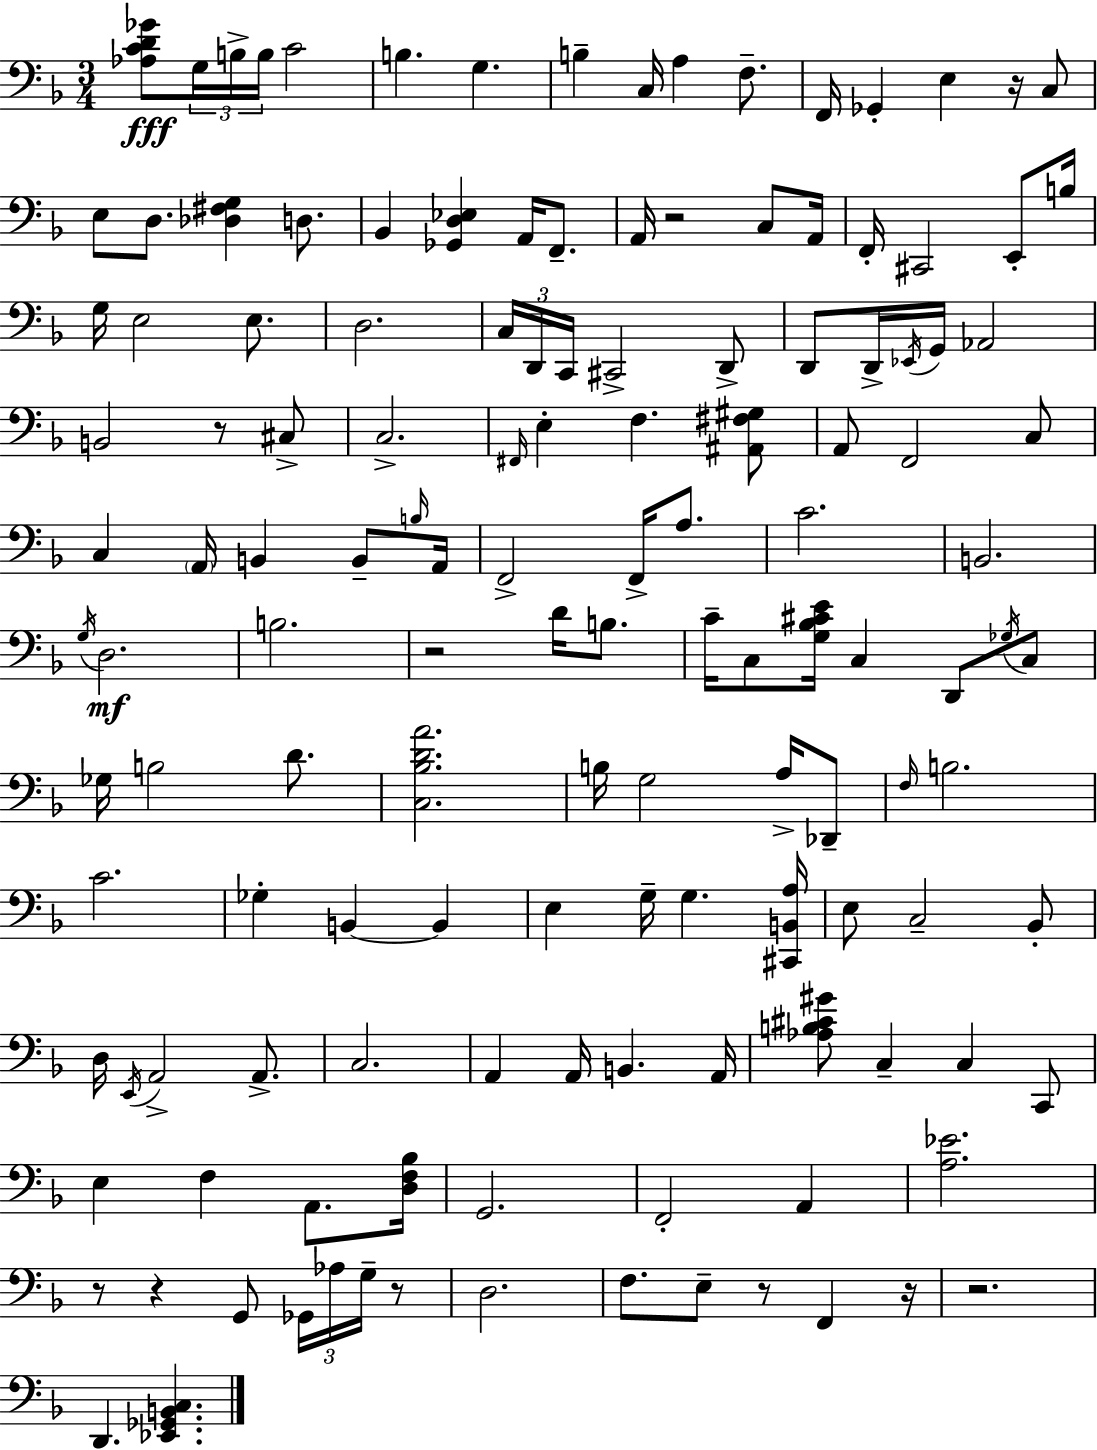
{
  \clef bass
  \numericTimeSignature
  \time 3/4
  \key f \major
  <aes c' d' ges'>8\fff \tuplet 3/2 { g16 b16-> b16 } c'2 | b4. g4. | b4-- c16 a4 f8.-- | f,16 ges,4-. e4 r16 c8 | \break e8 d8. <des fis g>4 d8. | bes,4 <ges, d ees>4 a,16 f,8.-- | a,16 r2 c8 a,16 | f,16-. cis,2 e,8-. b16 | \break g16 e2 e8. | d2. | \tuplet 3/2 { c16 d,16 c,16 } cis,2-> d,8-> | d,8 d,16-> \acciaccatura { ees,16 } g,16 aes,2 | \break b,2 r8 cis8-> | c2.-> | \grace { fis,16 } e4-. f4. <ais, fis gis>8 | a,8 f,2 c8 | \break c4 \parenthesize a,16 b,4 b,8-- \grace { b16 } a,16 | f,2-> f,16-> a8. | c'2. | b,2. | \break \acciaccatura { g16 } d2.\mf | b2. | r2 d'16 b8. | c'16-- c8 <g bes cis' e'>16 c4 d,8 \acciaccatura { ges16 } c8 | \break ges16 b2 d'8. | <c bes d' a'>2. | b16 g2 a16-> des,8-- | \grace { f16 } b2. | \break c'2. | ges4-. b,4~ b,4 | e4 g16-- g4. <cis, b, a>16 | e8 c2-- bes,8-. | \break d16 \acciaccatura { e,16 } a,2-> a,8.-> | c2. | a,4 a,16 b,4. a,16 | <aes b cis' gis'>8 c4-- c4 c,8 | \break e4 f4 a,8. <d f bes>16 | g,2. | f,2-. a,4 | <a ees'>2. | \break r8 r4 g,8 \tuplet 3/2 { ges,16 aes16 g16-- } r8 | d2. | f8. e8-- r8 f,4 r16 | r2. | \break d,4. <ees, ges, b, c>4. | \bar "|."
}